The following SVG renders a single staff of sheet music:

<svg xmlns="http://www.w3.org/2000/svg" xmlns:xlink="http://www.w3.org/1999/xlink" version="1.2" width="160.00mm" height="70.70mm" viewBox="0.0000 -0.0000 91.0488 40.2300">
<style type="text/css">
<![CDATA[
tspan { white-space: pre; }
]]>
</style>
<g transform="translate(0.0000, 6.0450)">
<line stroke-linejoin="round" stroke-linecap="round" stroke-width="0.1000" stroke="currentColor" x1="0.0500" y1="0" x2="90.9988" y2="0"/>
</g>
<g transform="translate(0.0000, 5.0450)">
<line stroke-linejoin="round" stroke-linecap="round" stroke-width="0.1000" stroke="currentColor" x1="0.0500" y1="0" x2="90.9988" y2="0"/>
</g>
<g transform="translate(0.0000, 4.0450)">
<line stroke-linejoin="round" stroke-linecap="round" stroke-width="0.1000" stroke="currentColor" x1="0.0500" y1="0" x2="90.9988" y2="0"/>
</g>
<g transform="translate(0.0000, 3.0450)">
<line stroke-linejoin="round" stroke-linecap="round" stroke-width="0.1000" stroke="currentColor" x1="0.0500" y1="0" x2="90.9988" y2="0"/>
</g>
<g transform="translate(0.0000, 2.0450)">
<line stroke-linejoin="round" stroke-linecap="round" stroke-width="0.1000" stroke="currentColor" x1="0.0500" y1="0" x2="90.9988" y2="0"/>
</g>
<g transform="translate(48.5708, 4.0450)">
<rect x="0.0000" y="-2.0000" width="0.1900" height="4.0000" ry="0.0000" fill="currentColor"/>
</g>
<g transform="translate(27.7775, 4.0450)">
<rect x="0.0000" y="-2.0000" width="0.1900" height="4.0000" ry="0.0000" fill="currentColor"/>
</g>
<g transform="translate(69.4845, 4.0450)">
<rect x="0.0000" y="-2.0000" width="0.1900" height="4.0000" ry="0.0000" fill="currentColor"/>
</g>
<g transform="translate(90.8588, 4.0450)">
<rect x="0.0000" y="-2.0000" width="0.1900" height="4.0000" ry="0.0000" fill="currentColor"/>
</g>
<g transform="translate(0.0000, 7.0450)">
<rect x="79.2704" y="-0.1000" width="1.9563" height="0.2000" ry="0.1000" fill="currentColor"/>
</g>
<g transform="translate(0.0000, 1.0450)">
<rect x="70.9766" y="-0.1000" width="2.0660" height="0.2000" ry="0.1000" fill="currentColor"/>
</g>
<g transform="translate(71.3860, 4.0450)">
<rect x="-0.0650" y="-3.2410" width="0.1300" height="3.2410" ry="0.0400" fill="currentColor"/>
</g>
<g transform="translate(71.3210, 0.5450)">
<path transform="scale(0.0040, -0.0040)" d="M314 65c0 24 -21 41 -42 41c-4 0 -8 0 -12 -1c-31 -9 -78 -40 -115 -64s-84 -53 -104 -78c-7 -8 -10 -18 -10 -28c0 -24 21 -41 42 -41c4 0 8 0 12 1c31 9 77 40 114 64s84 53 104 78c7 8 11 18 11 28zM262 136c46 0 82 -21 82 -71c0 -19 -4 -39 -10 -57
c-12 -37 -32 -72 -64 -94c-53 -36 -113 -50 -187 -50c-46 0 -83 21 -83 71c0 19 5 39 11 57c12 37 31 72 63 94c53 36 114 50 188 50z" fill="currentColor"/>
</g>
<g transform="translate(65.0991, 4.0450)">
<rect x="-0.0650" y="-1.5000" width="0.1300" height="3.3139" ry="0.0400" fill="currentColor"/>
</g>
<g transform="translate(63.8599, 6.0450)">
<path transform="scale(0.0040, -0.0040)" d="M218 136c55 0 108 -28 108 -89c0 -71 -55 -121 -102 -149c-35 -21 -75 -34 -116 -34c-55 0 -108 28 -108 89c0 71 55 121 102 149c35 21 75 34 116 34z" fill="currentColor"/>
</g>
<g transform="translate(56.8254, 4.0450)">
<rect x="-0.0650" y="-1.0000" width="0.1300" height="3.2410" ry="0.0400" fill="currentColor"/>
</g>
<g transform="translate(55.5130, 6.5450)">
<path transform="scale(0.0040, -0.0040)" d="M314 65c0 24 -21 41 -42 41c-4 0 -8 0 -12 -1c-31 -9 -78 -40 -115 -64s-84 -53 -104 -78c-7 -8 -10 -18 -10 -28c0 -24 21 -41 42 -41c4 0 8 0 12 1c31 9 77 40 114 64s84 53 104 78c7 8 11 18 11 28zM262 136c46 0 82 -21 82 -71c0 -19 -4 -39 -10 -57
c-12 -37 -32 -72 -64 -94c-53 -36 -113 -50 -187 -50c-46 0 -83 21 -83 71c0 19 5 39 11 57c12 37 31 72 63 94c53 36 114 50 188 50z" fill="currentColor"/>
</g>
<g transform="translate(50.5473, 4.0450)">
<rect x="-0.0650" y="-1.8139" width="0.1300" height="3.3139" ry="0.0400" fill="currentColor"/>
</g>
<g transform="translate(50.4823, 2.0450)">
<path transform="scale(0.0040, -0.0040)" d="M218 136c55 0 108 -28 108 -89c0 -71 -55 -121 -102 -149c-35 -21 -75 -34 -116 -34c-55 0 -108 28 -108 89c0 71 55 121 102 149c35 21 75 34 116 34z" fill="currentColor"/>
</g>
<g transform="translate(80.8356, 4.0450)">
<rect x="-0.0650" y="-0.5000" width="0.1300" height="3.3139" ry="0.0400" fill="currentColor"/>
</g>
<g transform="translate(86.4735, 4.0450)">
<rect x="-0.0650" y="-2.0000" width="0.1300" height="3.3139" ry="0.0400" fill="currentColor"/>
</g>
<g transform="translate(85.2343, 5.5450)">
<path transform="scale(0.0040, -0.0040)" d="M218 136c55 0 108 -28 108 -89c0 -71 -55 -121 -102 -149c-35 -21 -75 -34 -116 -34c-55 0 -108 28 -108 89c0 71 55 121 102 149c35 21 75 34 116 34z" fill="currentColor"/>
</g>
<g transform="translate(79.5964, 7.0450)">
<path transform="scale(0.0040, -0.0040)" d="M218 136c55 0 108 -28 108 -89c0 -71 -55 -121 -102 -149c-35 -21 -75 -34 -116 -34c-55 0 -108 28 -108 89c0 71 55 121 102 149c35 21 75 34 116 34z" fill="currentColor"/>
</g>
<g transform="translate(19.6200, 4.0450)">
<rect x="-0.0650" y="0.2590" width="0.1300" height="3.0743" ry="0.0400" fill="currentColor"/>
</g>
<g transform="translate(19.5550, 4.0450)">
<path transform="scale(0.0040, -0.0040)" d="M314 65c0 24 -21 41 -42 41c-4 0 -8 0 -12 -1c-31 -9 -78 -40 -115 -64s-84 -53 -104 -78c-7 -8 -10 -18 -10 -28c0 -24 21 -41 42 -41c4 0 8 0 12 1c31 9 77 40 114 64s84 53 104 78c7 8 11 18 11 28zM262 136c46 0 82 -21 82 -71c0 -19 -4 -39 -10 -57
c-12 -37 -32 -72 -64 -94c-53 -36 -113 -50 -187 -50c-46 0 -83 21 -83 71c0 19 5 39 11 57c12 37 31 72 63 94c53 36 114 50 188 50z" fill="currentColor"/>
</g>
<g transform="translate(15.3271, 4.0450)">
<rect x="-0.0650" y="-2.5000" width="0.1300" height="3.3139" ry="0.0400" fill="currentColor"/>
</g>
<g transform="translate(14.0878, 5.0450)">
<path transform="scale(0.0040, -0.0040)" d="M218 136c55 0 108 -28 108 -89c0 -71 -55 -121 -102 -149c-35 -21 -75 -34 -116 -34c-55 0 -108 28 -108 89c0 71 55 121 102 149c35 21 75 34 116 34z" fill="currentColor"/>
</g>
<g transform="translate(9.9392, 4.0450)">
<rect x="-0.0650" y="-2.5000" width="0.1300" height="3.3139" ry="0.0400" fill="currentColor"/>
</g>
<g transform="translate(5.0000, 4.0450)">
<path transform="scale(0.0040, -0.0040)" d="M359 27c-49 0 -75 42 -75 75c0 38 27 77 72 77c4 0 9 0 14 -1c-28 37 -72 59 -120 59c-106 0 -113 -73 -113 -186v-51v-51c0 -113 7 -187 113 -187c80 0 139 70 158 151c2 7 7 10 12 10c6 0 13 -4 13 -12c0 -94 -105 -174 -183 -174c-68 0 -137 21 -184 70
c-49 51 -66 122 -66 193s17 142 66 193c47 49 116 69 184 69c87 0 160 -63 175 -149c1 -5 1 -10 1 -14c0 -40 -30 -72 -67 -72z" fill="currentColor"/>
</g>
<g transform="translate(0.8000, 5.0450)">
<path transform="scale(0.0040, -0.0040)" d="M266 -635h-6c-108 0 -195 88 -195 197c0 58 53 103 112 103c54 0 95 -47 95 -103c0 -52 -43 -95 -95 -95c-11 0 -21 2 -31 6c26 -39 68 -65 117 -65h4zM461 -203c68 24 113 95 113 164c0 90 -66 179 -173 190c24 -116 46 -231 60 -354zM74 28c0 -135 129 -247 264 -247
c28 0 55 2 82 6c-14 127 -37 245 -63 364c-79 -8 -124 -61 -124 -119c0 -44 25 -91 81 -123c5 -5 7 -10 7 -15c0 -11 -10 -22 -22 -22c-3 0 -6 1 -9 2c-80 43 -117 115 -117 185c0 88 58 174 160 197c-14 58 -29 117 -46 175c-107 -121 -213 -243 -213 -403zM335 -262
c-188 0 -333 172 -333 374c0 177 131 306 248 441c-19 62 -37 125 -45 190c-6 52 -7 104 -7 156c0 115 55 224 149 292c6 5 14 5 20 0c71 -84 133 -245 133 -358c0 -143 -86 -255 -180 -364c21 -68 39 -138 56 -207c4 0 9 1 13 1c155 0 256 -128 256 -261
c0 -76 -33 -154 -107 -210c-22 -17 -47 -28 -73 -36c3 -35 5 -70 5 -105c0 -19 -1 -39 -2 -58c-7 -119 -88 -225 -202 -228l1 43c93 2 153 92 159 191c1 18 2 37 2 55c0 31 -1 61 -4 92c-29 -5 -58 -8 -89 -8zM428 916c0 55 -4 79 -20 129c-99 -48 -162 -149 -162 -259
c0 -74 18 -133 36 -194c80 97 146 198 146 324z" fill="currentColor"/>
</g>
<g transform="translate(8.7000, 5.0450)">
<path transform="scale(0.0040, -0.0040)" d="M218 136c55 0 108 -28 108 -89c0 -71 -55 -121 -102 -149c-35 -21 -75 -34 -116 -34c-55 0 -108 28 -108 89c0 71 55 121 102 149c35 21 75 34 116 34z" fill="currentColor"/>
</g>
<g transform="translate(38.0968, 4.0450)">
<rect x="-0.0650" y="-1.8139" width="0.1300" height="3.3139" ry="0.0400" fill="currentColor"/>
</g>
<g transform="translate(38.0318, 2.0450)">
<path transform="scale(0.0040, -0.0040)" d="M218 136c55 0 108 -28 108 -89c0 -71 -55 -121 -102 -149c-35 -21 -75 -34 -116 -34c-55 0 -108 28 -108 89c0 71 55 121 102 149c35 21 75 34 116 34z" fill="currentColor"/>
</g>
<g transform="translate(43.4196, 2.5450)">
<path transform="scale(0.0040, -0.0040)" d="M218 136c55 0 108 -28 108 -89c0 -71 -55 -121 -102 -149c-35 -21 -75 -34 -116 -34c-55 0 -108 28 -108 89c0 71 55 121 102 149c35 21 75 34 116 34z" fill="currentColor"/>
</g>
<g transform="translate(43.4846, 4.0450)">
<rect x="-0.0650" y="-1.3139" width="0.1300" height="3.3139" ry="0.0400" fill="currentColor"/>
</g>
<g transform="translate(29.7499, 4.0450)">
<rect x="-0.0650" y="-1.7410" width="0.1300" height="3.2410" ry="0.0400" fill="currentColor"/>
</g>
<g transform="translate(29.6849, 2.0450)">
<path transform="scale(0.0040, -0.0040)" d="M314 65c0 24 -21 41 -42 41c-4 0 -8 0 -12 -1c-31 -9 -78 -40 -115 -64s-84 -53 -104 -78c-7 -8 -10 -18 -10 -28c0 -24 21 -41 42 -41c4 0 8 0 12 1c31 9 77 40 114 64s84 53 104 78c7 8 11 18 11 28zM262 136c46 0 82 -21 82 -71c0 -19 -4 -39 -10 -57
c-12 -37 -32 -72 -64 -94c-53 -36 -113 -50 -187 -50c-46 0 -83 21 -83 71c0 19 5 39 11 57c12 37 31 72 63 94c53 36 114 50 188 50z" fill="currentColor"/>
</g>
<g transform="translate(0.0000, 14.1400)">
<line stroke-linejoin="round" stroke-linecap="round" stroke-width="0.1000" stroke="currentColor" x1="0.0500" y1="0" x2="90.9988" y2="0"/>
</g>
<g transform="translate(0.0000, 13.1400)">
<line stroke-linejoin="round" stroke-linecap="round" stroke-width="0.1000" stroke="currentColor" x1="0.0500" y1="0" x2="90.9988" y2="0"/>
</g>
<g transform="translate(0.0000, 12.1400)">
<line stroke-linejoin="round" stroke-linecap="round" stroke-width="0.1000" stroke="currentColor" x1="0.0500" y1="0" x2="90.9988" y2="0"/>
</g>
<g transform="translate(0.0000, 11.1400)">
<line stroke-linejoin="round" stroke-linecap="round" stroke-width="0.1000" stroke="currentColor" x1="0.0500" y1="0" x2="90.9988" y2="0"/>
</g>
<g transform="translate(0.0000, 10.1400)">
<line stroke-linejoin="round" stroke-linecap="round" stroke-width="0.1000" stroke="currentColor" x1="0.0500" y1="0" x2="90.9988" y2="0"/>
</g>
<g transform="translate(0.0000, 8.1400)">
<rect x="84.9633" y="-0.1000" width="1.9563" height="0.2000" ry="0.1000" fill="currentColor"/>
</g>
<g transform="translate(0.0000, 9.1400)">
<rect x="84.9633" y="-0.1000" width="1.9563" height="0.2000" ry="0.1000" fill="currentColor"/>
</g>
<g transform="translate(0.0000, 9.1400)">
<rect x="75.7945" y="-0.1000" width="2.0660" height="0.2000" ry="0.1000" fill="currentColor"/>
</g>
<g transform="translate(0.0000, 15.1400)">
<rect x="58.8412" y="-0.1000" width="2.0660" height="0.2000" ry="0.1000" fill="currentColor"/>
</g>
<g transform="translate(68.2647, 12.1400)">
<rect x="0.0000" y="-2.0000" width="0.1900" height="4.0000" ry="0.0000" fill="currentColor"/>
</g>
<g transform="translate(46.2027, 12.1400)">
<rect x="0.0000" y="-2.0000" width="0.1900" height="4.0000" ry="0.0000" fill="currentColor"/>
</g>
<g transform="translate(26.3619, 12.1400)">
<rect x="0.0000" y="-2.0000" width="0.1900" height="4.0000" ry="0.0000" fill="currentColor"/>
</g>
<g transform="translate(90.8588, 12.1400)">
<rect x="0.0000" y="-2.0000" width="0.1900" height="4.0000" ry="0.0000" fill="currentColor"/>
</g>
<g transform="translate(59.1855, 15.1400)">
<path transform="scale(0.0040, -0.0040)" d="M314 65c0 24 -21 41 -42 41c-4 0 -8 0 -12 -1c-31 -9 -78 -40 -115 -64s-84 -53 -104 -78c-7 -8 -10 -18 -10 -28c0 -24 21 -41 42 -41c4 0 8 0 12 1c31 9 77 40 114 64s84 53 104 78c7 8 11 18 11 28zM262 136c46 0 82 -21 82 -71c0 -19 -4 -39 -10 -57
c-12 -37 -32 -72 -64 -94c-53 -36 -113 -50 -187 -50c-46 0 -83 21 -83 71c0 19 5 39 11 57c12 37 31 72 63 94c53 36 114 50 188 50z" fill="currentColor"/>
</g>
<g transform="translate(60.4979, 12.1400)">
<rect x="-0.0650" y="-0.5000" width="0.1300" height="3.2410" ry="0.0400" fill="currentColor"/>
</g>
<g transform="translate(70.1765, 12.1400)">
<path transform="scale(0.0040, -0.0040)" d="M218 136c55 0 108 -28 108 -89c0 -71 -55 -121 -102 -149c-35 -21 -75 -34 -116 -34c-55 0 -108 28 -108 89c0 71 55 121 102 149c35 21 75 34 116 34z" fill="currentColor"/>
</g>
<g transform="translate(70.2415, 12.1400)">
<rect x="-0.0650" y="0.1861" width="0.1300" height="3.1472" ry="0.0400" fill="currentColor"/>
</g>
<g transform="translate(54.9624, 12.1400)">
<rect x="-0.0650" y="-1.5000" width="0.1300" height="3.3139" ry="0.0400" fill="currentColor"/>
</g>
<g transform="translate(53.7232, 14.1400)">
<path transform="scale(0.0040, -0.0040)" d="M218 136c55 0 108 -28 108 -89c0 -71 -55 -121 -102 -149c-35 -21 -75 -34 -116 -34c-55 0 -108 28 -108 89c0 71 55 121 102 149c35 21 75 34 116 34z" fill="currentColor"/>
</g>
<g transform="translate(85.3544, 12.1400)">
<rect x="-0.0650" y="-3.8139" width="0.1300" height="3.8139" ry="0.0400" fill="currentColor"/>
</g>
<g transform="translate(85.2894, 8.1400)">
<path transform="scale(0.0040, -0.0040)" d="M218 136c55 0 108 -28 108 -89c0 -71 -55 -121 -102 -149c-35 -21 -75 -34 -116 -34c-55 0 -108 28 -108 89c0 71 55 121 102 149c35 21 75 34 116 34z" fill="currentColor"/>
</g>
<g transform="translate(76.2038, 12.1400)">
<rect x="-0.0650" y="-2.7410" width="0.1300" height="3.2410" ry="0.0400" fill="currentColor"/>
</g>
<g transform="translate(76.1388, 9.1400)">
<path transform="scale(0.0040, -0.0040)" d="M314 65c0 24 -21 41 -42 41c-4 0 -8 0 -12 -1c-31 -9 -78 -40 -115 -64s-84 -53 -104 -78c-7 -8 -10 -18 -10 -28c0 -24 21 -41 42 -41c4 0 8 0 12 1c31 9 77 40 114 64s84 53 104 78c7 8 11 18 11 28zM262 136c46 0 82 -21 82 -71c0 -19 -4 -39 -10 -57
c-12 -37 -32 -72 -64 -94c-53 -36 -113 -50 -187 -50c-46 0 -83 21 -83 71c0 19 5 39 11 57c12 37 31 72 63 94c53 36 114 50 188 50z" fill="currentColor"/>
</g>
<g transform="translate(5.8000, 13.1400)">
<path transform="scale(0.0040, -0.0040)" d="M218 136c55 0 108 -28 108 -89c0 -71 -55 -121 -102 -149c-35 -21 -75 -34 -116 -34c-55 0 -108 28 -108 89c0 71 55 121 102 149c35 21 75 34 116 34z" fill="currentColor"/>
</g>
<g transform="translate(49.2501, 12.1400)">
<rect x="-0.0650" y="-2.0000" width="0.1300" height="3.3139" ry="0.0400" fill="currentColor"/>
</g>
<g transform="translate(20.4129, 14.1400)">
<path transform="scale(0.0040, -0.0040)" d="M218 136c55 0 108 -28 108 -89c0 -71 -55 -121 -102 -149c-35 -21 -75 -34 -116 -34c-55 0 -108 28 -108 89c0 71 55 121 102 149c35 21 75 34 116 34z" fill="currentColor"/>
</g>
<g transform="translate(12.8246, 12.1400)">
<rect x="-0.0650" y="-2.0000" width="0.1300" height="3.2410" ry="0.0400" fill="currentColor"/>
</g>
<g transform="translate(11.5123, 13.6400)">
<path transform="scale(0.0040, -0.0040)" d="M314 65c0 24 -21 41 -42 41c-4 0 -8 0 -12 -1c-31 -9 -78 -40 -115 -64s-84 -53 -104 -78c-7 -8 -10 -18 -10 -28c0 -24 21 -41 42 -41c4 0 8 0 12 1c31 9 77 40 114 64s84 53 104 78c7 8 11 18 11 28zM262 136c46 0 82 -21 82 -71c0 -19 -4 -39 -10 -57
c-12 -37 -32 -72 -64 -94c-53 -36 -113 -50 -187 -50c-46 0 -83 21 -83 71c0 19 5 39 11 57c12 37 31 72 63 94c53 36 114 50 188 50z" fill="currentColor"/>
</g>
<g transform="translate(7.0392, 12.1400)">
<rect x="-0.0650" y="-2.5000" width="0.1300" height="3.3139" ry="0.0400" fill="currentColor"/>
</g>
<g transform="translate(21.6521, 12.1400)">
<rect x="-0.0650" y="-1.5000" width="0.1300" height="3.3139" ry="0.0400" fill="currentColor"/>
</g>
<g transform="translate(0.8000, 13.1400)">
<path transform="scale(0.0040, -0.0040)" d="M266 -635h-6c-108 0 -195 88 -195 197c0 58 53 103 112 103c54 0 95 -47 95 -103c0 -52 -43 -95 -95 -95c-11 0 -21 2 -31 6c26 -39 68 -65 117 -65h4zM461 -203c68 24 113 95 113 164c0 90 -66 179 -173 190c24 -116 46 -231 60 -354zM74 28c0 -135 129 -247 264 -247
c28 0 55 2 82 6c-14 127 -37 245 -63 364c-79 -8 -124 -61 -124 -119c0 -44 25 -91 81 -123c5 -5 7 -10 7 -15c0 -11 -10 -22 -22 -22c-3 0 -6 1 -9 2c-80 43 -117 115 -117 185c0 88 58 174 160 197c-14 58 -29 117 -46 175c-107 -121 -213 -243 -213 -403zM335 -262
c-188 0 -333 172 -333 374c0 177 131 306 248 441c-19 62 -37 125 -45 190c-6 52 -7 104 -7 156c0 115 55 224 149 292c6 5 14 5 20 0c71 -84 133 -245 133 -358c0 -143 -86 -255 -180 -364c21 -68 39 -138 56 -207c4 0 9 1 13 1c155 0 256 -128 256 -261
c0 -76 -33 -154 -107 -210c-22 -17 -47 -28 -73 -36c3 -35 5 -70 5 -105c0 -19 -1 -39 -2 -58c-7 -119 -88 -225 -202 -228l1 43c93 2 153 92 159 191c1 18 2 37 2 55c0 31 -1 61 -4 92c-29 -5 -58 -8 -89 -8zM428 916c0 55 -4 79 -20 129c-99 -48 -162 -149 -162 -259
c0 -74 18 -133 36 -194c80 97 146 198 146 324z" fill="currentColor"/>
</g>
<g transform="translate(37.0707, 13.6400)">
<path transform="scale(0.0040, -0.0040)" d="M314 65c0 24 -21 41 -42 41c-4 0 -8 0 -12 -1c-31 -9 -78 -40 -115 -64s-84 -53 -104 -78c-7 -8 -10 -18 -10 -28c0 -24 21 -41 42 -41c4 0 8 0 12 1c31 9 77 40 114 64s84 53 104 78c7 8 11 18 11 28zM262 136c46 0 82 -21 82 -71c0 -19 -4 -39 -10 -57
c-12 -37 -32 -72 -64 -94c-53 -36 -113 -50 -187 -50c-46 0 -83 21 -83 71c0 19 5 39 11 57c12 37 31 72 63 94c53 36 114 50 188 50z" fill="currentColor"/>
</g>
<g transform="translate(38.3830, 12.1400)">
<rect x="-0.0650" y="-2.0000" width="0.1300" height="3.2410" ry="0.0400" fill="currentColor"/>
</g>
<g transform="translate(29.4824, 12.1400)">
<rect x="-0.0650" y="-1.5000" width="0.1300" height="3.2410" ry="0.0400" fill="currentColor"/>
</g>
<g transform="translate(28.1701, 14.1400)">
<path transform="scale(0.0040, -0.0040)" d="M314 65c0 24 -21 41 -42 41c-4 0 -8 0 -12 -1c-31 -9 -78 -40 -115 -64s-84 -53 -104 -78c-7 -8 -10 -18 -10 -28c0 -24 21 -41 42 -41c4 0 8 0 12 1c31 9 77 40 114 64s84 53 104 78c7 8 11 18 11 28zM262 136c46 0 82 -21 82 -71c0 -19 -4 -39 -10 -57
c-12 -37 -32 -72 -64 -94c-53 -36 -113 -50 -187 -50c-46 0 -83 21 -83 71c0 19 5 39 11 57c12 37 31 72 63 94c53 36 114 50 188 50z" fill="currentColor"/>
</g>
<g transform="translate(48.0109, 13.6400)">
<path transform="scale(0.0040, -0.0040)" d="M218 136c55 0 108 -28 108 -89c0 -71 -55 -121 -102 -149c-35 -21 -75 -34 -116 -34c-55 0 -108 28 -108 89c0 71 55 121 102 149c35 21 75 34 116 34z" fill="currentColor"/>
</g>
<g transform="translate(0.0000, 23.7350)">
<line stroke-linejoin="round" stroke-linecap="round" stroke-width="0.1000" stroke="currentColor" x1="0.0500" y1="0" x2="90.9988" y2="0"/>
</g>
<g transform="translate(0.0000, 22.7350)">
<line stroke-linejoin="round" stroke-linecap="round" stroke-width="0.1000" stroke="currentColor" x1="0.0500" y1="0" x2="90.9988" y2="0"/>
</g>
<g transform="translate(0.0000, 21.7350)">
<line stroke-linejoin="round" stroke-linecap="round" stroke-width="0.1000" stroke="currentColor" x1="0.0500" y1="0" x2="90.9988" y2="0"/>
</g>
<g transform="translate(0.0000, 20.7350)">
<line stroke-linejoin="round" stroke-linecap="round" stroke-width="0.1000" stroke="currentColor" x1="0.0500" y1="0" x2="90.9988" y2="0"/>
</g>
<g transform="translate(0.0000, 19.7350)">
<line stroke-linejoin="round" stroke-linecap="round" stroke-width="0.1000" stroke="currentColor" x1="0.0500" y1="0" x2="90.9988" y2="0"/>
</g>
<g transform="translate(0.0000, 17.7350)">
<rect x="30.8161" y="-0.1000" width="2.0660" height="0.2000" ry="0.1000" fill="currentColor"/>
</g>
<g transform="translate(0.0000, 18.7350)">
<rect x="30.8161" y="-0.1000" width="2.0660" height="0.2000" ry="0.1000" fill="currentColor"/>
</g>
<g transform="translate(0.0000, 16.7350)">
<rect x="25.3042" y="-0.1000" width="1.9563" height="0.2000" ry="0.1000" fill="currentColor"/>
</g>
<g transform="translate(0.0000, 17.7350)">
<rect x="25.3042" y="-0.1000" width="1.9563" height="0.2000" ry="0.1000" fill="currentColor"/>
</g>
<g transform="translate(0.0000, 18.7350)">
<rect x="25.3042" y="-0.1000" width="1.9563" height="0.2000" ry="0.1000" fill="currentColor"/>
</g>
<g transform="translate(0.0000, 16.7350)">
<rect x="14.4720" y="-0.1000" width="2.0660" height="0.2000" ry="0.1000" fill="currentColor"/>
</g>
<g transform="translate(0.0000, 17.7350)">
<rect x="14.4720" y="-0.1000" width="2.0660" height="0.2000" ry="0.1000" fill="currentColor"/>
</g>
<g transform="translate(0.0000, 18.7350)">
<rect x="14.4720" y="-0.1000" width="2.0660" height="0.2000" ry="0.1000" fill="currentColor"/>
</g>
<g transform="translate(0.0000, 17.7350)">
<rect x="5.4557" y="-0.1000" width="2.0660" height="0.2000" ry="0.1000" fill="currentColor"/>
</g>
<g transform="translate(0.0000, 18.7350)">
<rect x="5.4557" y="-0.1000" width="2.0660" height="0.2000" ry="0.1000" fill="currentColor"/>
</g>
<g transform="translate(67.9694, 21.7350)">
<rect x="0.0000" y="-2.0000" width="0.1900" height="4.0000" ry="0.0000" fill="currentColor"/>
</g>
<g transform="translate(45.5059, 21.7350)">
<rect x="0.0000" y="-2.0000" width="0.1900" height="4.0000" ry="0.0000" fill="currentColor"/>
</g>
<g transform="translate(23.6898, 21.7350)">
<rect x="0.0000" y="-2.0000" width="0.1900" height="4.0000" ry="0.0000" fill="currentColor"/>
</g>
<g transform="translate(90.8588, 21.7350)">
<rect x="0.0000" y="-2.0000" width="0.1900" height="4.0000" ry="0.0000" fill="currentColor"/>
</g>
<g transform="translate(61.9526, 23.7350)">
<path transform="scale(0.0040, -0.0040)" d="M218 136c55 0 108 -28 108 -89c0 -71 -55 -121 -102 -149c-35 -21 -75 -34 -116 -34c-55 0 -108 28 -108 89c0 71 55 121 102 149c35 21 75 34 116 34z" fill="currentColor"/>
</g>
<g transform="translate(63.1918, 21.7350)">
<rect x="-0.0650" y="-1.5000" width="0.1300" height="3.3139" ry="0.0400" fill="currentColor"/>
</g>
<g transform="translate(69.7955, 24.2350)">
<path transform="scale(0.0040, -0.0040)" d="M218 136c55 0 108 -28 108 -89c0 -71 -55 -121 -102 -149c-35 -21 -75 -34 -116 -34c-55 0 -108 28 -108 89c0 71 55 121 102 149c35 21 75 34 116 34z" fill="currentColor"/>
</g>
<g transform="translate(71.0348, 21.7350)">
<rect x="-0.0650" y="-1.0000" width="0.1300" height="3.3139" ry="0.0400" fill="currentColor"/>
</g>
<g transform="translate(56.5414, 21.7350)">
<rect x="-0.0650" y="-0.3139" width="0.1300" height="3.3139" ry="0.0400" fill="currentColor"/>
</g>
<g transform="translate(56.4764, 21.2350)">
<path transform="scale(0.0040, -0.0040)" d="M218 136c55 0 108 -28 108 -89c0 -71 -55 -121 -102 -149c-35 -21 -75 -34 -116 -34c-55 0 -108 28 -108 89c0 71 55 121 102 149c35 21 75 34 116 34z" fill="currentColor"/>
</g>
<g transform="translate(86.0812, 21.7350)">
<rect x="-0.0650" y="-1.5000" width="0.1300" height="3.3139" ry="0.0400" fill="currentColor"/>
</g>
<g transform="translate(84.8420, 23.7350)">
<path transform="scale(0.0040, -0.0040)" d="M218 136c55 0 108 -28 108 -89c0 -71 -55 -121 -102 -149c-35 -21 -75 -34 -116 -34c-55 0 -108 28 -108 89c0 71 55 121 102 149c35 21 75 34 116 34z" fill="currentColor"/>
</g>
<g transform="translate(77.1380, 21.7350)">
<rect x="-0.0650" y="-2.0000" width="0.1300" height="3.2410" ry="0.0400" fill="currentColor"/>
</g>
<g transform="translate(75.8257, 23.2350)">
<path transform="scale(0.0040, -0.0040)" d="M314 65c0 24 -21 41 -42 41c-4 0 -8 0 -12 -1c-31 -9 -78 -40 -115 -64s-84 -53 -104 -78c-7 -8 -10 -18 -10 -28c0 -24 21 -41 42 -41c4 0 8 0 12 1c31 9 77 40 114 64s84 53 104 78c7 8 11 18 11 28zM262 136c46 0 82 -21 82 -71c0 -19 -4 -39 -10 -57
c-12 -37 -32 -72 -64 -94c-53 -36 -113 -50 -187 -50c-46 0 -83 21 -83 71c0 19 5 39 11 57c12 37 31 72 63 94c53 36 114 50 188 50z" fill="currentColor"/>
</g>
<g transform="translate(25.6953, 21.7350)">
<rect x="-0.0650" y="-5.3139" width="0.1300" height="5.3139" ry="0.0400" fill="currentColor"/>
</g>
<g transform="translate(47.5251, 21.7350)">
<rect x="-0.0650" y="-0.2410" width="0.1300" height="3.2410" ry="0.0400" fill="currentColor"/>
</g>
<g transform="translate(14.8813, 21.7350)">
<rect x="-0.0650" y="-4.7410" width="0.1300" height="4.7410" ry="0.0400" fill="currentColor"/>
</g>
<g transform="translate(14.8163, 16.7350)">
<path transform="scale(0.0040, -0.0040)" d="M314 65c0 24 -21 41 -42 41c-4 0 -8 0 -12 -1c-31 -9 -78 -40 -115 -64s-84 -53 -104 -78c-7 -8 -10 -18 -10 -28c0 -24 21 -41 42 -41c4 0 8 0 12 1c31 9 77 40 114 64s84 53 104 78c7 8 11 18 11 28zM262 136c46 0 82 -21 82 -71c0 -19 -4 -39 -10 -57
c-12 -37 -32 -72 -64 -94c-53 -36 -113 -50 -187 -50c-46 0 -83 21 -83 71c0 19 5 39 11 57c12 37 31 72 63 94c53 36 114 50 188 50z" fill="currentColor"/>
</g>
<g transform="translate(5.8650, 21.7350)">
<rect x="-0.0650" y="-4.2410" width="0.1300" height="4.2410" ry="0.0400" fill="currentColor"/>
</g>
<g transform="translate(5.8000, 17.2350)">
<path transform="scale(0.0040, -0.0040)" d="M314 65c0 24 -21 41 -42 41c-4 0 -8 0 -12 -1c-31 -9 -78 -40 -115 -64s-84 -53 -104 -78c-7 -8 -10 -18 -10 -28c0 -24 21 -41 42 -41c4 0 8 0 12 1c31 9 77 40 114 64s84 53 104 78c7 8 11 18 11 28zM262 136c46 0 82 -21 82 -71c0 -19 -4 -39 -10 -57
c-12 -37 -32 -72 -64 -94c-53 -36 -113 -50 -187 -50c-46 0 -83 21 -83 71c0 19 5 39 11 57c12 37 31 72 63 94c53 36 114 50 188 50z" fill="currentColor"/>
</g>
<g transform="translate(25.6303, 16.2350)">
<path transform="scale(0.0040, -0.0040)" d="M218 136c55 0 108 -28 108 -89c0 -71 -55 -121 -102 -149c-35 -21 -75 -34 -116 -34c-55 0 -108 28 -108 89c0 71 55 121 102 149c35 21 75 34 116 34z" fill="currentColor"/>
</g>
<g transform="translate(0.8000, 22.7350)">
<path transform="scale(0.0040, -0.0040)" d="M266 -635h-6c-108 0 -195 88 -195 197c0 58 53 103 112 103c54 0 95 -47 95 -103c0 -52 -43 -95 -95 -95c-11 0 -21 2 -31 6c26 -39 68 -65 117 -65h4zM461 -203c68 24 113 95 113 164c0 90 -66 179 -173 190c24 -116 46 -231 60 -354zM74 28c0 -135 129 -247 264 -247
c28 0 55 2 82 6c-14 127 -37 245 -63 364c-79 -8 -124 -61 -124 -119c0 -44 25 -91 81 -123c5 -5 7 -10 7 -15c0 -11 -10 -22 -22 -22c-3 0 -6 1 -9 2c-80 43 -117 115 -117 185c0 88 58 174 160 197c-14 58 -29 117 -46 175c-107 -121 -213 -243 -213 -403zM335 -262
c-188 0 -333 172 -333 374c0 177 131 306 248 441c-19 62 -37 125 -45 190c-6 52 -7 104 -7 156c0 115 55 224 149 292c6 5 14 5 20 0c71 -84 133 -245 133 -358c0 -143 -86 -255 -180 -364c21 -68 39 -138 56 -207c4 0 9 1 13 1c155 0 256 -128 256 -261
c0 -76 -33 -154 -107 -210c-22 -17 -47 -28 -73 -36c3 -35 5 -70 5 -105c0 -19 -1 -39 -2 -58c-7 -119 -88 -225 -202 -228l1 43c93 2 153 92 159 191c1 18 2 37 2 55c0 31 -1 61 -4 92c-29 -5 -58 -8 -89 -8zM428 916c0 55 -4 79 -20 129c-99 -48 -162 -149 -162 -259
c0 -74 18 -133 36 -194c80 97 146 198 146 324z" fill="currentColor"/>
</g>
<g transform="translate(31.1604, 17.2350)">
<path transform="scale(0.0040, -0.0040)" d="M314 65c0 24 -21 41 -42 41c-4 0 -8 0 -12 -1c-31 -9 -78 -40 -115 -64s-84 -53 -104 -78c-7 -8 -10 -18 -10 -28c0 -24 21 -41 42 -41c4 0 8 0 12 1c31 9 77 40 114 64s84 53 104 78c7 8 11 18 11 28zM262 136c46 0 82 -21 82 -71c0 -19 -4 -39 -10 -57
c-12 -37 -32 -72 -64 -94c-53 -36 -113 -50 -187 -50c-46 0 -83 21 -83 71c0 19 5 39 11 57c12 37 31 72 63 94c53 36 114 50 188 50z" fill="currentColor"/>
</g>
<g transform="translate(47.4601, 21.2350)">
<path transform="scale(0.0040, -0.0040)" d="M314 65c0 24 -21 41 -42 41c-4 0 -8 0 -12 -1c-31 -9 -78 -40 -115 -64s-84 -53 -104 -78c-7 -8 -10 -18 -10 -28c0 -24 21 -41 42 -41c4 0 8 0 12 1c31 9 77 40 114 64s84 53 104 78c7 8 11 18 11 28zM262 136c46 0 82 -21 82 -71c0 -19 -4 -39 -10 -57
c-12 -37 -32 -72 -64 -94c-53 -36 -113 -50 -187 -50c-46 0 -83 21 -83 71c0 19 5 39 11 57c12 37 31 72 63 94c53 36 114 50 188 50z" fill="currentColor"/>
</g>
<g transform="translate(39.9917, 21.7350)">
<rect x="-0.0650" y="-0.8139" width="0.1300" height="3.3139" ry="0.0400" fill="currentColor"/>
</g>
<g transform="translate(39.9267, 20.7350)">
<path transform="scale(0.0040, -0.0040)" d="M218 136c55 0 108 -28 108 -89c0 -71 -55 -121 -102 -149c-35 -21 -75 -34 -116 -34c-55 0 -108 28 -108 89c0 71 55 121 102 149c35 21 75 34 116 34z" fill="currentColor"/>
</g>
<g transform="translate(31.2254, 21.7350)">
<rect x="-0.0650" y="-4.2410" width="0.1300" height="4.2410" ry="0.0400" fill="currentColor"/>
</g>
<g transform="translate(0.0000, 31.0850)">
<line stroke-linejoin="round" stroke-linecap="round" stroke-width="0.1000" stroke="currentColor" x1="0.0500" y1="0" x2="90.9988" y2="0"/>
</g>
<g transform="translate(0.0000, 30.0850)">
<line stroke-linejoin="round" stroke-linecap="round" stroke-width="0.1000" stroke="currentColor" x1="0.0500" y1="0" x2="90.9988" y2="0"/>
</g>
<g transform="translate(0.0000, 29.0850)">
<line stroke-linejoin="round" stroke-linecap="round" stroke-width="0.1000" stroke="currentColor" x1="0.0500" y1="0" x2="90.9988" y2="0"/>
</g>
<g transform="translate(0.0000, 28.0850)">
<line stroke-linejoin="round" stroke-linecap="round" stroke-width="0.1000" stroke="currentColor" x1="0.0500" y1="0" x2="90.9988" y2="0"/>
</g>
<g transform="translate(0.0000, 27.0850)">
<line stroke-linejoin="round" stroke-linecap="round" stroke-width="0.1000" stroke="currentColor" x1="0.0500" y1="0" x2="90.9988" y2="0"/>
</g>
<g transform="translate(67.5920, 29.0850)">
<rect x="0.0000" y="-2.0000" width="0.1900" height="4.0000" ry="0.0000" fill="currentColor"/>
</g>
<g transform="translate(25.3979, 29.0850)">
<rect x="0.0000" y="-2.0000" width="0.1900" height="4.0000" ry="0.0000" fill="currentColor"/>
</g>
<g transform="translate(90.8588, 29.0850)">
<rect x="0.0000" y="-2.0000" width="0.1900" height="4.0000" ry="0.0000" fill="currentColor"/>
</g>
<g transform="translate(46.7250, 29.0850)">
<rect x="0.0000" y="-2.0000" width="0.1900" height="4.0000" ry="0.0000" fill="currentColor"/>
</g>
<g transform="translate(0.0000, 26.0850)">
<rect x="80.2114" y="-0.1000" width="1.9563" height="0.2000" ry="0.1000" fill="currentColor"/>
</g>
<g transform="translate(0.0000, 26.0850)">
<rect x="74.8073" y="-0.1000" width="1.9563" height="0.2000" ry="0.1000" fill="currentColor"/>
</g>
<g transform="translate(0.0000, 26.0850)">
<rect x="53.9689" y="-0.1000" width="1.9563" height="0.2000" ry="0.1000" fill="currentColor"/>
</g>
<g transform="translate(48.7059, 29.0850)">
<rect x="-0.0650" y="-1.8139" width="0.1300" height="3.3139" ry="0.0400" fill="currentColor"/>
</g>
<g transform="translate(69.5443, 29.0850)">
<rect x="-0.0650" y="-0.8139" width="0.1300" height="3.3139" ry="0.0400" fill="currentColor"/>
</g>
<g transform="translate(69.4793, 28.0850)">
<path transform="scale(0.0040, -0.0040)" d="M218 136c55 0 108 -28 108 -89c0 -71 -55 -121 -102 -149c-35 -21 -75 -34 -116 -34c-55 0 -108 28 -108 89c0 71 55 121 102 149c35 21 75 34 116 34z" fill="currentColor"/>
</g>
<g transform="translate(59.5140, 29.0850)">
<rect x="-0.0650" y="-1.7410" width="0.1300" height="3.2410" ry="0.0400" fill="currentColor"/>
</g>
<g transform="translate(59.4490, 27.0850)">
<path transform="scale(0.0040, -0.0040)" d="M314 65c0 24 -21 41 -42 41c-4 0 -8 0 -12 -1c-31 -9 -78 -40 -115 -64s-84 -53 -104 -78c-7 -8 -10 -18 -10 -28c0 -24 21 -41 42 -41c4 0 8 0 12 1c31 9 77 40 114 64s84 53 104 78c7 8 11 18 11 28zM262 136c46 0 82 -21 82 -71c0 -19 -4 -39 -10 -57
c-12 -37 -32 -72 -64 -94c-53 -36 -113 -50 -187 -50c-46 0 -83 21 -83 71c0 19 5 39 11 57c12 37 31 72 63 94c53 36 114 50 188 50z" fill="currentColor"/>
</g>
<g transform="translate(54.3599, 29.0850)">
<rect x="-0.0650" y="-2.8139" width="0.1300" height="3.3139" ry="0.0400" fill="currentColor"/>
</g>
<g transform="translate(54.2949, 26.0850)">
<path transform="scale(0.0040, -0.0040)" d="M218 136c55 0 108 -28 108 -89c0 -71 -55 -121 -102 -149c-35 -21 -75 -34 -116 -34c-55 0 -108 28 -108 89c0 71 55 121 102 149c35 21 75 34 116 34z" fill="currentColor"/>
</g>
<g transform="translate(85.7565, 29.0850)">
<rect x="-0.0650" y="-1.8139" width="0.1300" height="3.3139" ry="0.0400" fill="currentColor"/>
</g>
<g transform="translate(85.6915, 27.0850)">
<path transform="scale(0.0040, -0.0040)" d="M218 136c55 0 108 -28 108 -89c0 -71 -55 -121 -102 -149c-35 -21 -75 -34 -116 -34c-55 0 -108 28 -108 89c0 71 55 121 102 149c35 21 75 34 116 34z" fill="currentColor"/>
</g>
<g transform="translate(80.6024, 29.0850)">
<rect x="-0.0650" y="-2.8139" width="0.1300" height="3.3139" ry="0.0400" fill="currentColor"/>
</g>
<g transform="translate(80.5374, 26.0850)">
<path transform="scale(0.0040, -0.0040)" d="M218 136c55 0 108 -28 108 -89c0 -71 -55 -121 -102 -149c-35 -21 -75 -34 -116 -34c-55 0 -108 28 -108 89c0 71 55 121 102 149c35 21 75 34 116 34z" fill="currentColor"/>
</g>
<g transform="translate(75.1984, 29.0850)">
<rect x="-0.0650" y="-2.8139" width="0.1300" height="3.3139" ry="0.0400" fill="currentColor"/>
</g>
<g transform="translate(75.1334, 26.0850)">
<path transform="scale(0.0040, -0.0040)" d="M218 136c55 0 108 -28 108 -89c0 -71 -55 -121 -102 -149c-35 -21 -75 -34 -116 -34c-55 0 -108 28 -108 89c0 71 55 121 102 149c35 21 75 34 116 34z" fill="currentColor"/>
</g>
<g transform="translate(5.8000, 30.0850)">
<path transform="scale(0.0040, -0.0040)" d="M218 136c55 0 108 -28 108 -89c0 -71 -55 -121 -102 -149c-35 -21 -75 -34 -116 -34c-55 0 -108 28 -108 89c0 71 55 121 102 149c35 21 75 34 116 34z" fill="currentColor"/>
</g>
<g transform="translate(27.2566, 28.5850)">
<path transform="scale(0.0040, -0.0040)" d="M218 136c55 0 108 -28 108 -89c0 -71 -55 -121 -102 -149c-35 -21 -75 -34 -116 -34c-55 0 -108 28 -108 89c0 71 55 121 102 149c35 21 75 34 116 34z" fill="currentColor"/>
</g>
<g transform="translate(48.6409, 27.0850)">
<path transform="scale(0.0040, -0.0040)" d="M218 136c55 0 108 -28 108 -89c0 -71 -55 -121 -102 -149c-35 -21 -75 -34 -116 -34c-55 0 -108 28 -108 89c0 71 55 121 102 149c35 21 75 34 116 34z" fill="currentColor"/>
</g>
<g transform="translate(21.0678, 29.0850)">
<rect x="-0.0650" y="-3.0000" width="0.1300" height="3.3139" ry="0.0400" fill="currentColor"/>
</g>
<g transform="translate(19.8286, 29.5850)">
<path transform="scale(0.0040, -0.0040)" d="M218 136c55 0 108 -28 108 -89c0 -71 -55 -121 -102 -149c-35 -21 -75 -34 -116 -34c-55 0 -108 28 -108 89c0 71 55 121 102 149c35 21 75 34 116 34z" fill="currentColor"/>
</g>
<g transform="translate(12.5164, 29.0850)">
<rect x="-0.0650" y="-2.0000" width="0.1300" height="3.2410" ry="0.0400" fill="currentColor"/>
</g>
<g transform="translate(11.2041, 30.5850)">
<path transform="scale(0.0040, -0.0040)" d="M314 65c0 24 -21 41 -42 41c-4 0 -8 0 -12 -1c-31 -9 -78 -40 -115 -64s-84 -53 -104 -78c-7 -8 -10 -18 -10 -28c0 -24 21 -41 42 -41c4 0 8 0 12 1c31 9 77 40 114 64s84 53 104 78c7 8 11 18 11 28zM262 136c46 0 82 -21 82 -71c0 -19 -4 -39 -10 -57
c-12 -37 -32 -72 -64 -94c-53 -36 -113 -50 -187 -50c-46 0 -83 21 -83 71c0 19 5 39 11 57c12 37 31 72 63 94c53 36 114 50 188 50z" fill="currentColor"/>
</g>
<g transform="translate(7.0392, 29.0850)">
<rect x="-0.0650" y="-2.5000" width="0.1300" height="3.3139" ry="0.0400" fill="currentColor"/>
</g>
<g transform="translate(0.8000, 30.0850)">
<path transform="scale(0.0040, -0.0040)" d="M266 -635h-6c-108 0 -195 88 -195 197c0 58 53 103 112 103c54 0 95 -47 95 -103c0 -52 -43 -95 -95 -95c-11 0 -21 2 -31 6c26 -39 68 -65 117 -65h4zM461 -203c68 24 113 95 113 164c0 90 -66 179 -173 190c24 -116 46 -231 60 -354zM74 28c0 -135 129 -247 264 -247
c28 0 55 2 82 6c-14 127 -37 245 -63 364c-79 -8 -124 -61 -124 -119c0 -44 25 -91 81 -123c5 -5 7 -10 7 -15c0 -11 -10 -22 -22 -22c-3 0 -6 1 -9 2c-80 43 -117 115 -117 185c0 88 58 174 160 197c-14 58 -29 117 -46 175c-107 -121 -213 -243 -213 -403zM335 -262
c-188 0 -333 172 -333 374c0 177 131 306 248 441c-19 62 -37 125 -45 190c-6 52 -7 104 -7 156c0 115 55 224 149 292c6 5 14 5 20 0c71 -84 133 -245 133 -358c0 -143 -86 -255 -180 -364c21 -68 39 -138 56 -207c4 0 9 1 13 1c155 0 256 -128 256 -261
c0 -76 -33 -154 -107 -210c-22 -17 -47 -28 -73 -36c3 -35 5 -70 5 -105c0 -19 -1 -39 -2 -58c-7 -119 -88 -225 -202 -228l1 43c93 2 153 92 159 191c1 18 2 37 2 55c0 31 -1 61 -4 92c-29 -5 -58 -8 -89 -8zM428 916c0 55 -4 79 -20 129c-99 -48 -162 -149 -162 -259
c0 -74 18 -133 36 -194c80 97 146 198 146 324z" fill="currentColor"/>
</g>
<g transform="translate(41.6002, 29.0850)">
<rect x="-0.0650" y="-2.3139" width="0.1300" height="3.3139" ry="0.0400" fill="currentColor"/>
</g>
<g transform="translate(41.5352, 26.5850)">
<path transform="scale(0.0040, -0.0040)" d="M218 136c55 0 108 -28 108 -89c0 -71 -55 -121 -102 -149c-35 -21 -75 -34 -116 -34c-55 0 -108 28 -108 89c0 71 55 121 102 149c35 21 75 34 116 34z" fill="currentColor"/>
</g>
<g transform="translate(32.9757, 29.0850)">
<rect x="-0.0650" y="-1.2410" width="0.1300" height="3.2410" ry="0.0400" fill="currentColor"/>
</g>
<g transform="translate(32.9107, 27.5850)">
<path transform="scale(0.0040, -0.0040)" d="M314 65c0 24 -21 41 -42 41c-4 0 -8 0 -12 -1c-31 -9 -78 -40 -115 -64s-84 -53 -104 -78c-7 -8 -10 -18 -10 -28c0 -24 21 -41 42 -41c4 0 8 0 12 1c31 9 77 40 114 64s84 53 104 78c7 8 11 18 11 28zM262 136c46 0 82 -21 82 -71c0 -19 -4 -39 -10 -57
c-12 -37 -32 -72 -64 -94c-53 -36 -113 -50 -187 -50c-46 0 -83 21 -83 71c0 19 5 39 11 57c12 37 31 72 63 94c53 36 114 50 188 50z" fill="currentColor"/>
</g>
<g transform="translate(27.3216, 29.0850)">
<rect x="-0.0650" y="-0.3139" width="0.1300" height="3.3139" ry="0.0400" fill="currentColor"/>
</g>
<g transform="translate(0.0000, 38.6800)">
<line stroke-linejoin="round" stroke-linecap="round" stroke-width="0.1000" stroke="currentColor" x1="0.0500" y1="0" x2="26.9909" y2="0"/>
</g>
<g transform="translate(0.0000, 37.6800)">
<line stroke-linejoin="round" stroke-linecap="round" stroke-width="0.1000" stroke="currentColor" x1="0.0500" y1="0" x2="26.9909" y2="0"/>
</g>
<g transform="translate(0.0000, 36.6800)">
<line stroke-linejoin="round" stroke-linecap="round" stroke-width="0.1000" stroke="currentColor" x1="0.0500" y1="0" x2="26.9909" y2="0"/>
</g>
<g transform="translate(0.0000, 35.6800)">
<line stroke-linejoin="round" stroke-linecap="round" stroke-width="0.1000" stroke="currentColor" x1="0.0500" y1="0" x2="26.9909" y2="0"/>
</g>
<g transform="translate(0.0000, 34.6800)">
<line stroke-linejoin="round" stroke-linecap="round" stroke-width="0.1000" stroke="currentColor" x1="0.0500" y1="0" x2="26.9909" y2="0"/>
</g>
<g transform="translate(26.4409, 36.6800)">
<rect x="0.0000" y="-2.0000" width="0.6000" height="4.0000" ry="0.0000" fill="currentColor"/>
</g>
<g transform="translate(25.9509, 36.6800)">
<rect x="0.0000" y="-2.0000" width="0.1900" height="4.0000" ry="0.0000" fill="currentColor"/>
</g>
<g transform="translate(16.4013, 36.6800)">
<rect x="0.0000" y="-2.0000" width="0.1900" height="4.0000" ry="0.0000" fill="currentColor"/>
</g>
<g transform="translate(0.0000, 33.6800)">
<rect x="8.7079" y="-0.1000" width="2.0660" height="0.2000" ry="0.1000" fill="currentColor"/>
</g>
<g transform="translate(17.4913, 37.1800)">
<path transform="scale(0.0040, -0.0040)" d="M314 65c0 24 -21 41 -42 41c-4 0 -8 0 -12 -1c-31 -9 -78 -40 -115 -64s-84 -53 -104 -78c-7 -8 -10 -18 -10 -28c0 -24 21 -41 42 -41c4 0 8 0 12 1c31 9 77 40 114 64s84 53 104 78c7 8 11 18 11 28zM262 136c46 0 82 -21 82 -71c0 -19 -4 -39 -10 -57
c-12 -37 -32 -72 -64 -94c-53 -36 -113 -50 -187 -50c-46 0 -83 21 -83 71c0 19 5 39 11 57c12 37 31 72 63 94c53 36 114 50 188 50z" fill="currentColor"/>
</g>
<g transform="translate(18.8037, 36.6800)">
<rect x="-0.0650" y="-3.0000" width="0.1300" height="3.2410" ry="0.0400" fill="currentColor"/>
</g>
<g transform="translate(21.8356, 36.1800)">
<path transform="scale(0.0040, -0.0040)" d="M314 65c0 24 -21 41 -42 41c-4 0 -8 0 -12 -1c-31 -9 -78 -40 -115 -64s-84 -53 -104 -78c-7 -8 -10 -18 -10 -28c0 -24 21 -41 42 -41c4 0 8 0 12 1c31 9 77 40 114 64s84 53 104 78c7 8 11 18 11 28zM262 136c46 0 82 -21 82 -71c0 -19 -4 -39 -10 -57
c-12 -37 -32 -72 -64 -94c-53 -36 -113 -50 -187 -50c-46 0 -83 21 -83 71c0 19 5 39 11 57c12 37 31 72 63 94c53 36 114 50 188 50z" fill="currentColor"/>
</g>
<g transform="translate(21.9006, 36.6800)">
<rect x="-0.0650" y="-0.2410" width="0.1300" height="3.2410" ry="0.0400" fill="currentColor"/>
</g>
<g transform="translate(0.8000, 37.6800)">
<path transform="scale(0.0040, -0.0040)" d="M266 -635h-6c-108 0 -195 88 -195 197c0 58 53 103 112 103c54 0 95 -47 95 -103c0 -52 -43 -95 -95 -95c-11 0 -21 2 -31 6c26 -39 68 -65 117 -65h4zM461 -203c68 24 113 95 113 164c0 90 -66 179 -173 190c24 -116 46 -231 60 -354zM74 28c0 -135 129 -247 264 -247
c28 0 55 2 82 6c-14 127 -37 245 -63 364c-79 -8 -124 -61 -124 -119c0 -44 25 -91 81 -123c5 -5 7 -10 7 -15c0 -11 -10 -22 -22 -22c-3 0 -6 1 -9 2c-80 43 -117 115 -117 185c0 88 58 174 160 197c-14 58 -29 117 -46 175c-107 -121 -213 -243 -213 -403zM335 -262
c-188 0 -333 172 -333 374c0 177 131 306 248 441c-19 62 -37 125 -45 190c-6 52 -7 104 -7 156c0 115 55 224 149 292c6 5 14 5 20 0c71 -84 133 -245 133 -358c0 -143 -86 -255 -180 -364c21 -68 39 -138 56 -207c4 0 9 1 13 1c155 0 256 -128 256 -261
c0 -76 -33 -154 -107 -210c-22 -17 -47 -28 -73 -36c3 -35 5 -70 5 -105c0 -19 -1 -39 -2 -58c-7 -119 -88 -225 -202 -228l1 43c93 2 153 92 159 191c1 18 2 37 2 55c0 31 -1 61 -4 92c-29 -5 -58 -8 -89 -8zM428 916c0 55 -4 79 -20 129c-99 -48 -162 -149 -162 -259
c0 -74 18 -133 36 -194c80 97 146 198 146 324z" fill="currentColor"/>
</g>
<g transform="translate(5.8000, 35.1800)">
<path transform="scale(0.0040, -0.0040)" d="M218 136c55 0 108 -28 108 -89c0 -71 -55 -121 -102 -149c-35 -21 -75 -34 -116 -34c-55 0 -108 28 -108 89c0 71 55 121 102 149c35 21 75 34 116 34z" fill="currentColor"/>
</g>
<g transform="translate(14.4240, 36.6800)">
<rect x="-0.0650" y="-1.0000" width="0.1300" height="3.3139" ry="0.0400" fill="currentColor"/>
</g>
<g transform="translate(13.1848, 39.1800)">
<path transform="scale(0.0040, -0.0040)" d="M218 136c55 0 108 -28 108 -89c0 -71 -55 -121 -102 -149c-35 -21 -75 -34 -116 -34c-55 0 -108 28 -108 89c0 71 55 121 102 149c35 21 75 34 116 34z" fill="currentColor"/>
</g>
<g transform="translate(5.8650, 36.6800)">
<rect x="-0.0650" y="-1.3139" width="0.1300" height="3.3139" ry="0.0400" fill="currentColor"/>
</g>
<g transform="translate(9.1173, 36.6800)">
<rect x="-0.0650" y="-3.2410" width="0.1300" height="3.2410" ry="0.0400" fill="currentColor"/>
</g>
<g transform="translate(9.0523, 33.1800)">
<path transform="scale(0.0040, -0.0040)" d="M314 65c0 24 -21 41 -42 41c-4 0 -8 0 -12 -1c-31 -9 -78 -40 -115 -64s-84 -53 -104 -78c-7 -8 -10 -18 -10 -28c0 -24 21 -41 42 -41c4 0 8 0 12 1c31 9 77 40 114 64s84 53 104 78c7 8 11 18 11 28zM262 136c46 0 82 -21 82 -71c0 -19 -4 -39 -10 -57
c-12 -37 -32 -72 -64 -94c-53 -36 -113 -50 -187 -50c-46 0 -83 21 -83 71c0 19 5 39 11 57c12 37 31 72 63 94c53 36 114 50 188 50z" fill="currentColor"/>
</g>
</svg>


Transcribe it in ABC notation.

X:1
T:
M:C
L:1/8
K:C
G2 G2 B4 | f4 f2 e2 | f2 D4 E2 | b4 C2 F2 |
G2 F4 E2 | E4 F4 | F2 E2 C4 | B2 a4 c'2 |
d'4 e'4 | f'2 d'4 d2 | c4 c2 E2 | D2 F4 E2 |
G2 F4 A2 | c2 e4 g2 | f2 a2 f4 | d2 a2 a2 f2 |
e2 b4 D2 | A4 c4 |]